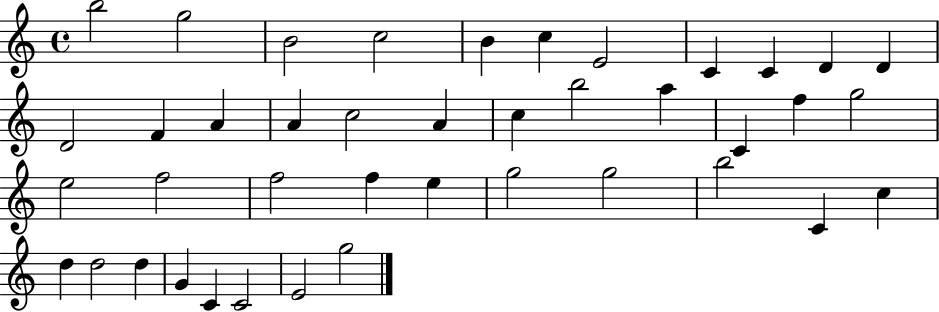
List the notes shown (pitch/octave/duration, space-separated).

B5/h G5/h B4/h C5/h B4/q C5/q E4/h C4/q C4/q D4/q D4/q D4/h F4/q A4/q A4/q C5/h A4/q C5/q B5/h A5/q C4/q F5/q G5/h E5/h F5/h F5/h F5/q E5/q G5/h G5/h B5/h C4/q C5/q D5/q D5/h D5/q G4/q C4/q C4/h E4/h G5/h